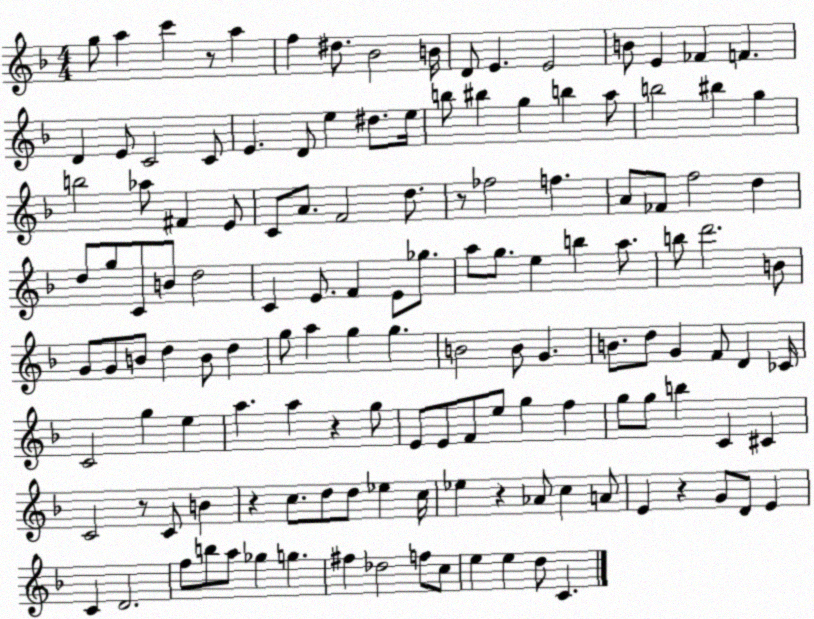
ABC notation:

X:1
T:
M:4/4
L:1/8
K:F
g a2 c'2 z a2 | f2 ^d3/2 B4 =B/2 | D E3 E4 | =B E2 _F2 =F3 |
D2 E C4 C | E3 D e2 ^d3/2 e/2 | =b ^b2 g2 =b2 a | =b4 ^b2 g2 |
=b4 _a ^F2 E | C A3/2 F4 d3/2 | z _f4 =f3 | A _F =f4 d2 |
d g C =B d4 | C2 E3/2 F2 E _g3/2 | a g3/2 e2 =b2 a3/2 | =b d'6 =B |
G G =B d2 =B d2 | g a2 g2 g3 | =B4 =B G3 | =B3/2 d G2 F D2 _C/2 |
C4 g2 e2 | a3 a2 z2 g | E E F e g2 f2 | g g =b2 C2 ^C2 |
C4 z C =B2 | z2 c3/2 d d _e2 c/2 | _e2 z2 _A c2 =A | E2 z2 G D E2 |
C2 D6 | f =b a _g2 =g3 | ^f2 _d4 =f c | e2 e2 d C3 |]